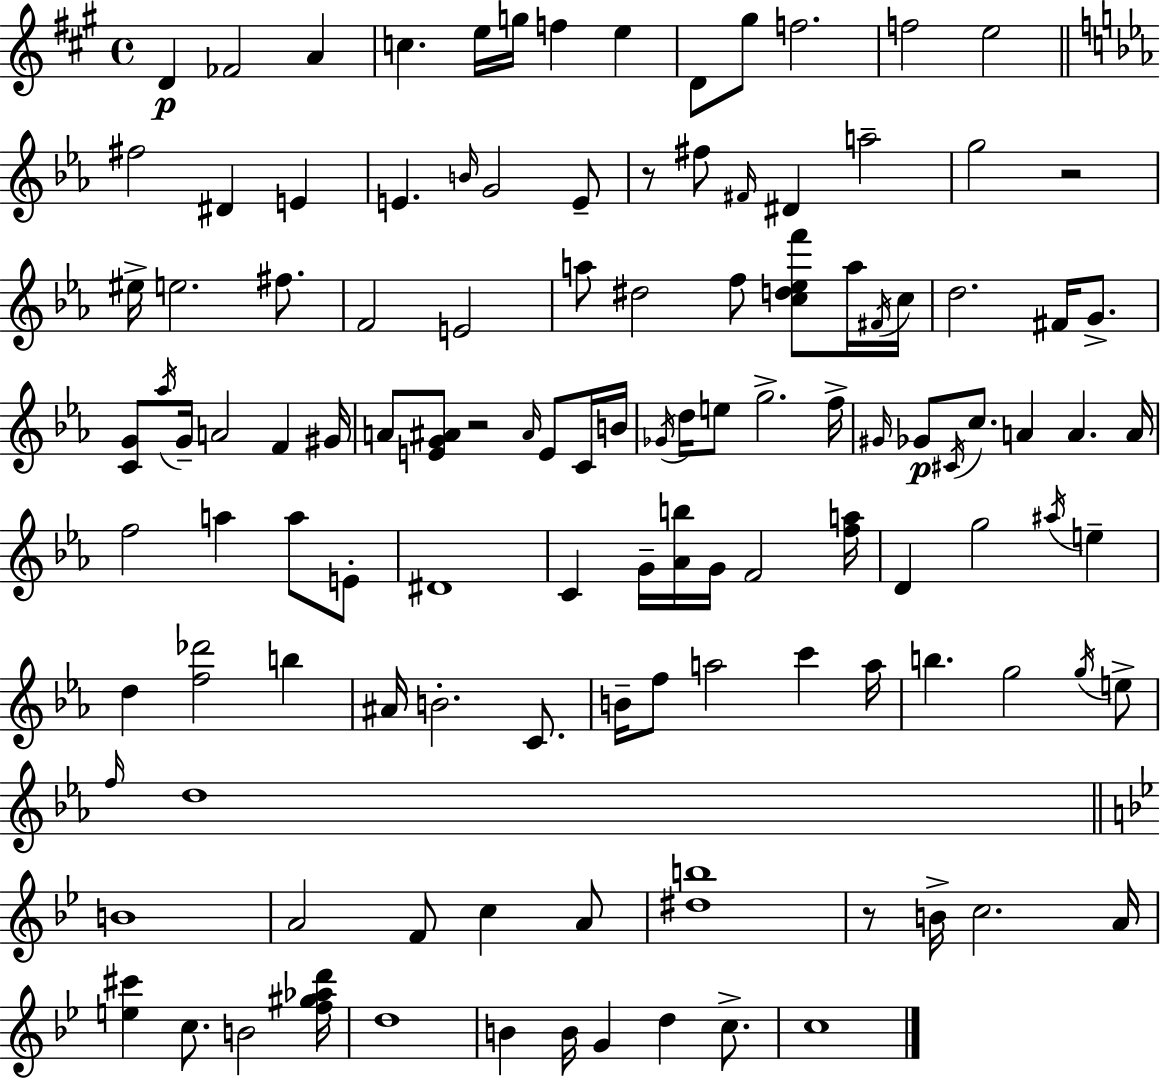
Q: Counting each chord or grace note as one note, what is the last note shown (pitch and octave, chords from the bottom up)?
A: C5